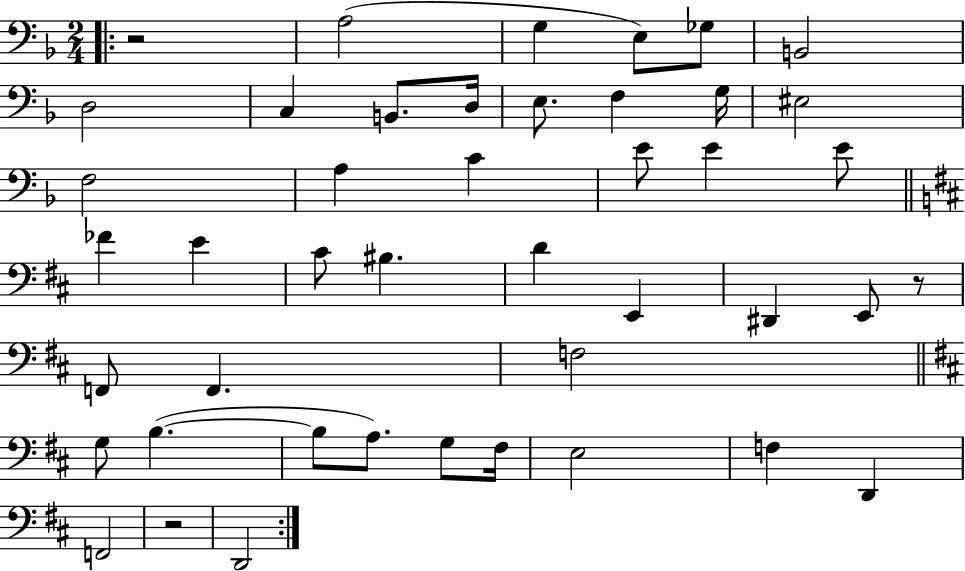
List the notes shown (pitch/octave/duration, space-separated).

R/h A3/h G3/q E3/e Gb3/e B2/h D3/h C3/q B2/e. D3/s E3/e. F3/q G3/s E#3/h F3/h A3/q C4/q E4/e E4/q E4/e Fb4/q E4/q C#4/e B#3/q. D4/q E2/q D#2/q E2/e R/e F2/e F2/q. F3/h G3/e B3/q. B3/e A3/e. G3/e F#3/s E3/h F3/q D2/q F2/h R/h D2/h